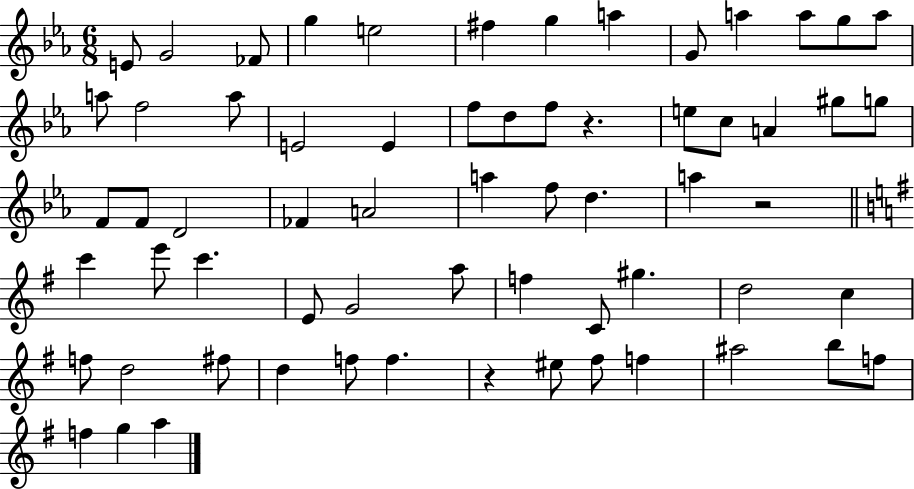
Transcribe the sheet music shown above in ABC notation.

X:1
T:
M:6/8
L:1/8
K:Eb
=E G4 _F | g2 =e4 | ^f2 g2 =a2 | G =a2 =a g =a |
=a f4 =a | =E4 =E2 | f d f z3 | =e c =A2 ^g =g |
F F D4 | _F2 =A4 | =a2 f d3 | =a2 z4 ||
K:Em
c'2 e' c'3 | E G4 a | =f2 C ^g3 | d4 c2 |
=f d4 ^f | d2 =f =f3 | z2 ^e f =f2 | ^a4 b =f |
=f2 g2 a2 |]